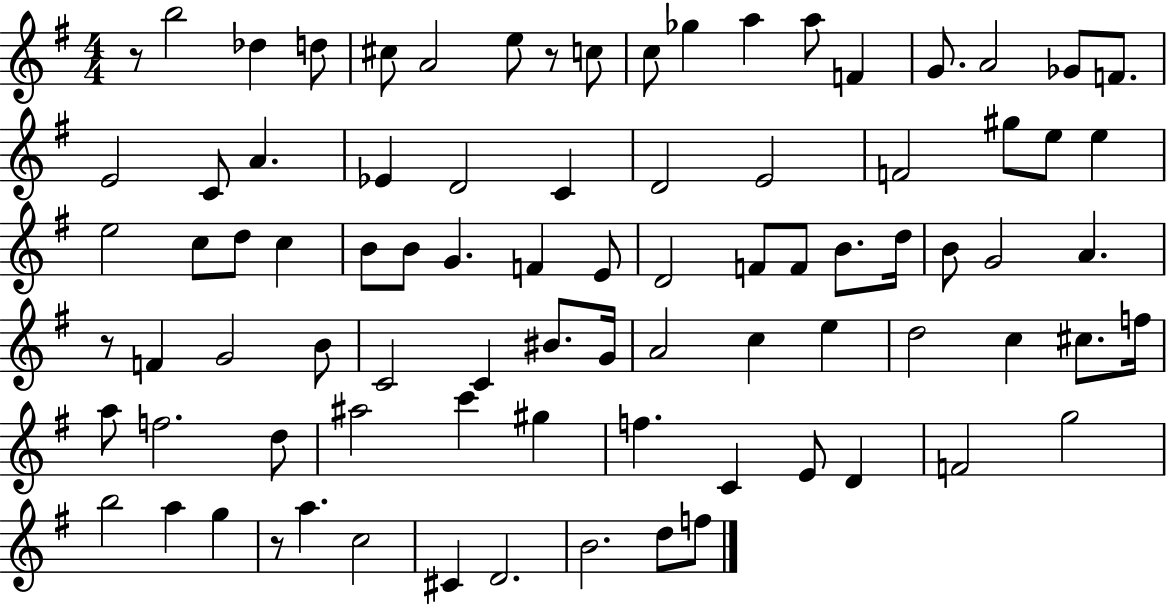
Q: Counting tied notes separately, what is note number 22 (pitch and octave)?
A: C4